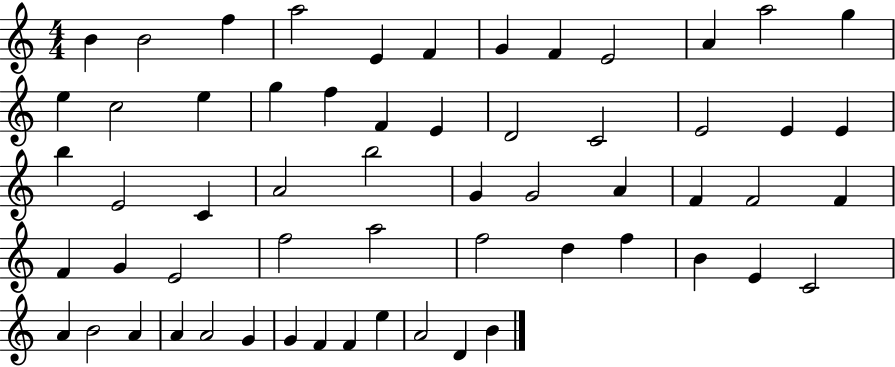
X:1
T:
M:4/4
L:1/8
K:C
B2 B4 f2 | a4 E2 F2 | G2 F2 E4 | A2 a4 g2 |
e2 c4 e2 | g2 f2 F2 E2 | D4 C4 | E4 E2 E2 |
b2 E4 C2 | A4 b4 | G2 G4 A2 | F2 F4 F2 |
F2 G2 E4 | f4 a4 | f4 d2 f2 | B2 E2 C4 |
A2 B4 A2 | A2 A4 G2 | G2 F2 F2 e2 | A4 D2 B2 |]